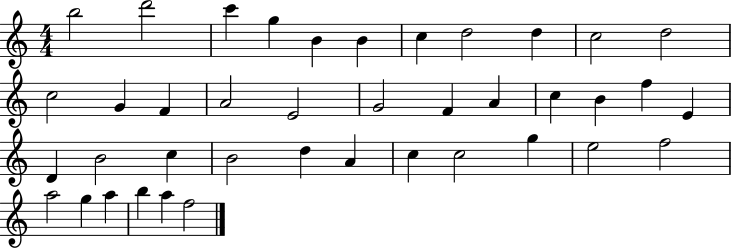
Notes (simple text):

B5/h D6/h C6/q G5/q B4/q B4/q C5/q D5/h D5/q C5/h D5/h C5/h G4/q F4/q A4/h E4/h G4/h F4/q A4/q C5/q B4/q F5/q E4/q D4/q B4/h C5/q B4/h D5/q A4/q C5/q C5/h G5/q E5/h F5/h A5/h G5/q A5/q B5/q A5/q F5/h